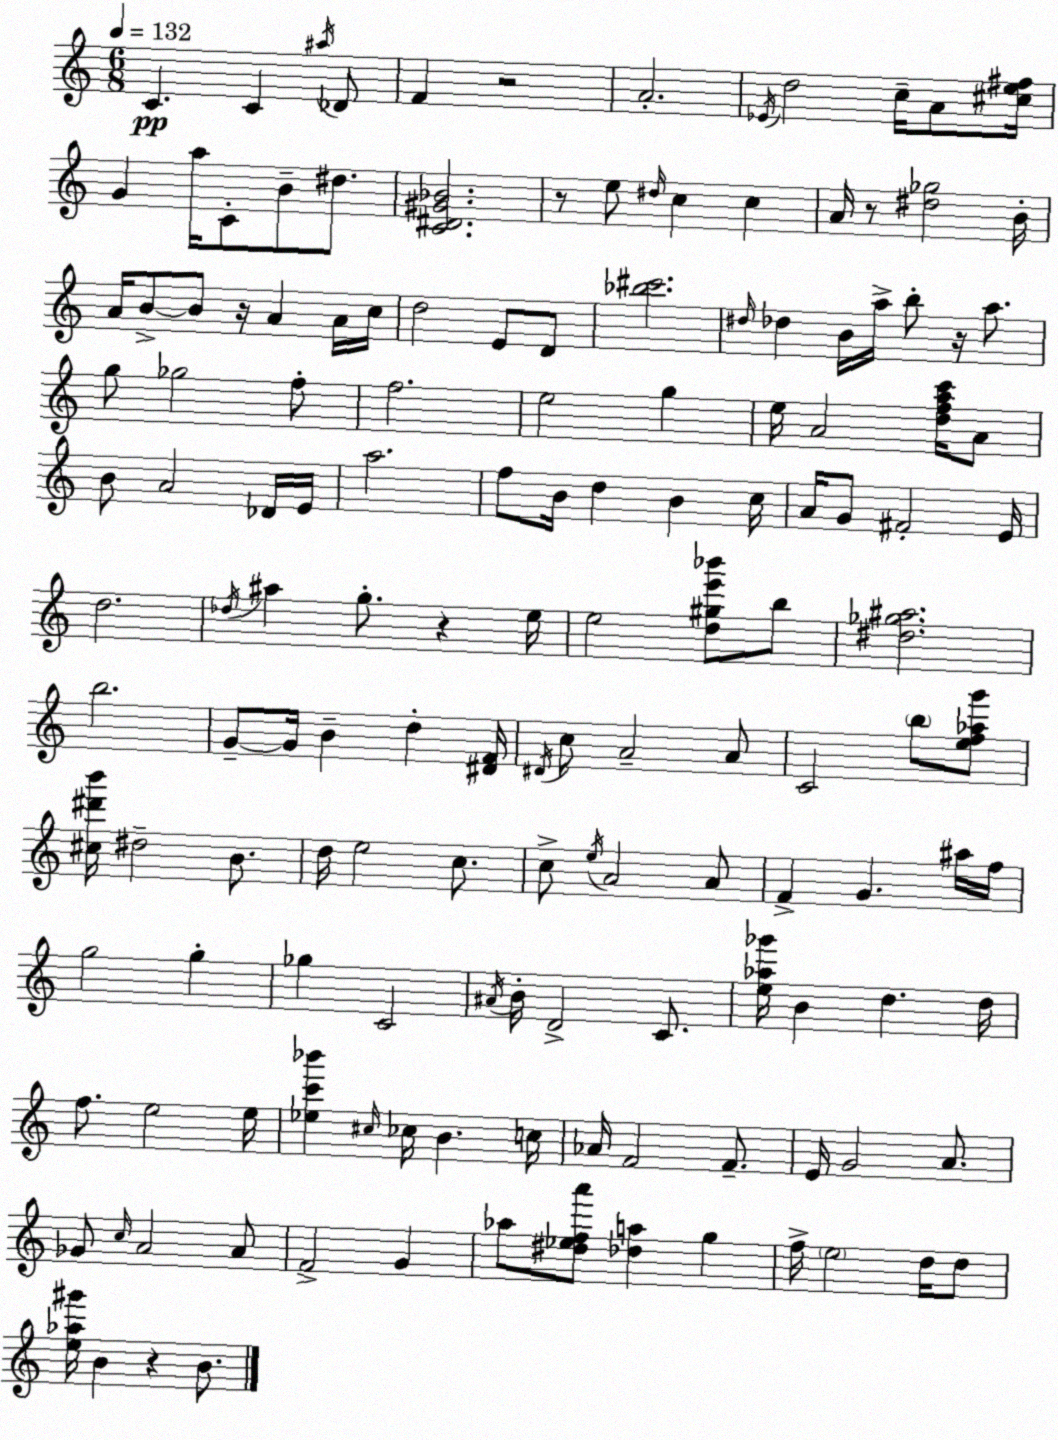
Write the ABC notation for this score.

X:1
T:
M:6/8
L:1/8
Q:1/4=132
K:Am
!pp!C3 C2 {/^a/2} _D | F2 z4 | .A6 | {/_E/2} d4 !tenuto!c/2 A [^c=e^f]/2 |
G2 a/2 .C !tenuto!B ^d3/2 | [C^D^G_B]6 | z e {^d/2} c2 c2 | A/2 z [^d_g]4 .B/2 |
A/2 !accent!B- B z/2 A2 A/2 c/2 | d4 E D | [_b^c']6 | {^d/2} _d2 B/2 !accent!a/2 .b z/2 a3/2 |
g _g4 .f | f6 | e4 g2 | e/2 A4 [dfac']/2 A |
B A4 _D/2 E/2 | a6 | f B/2 d2 B2 c/2 | A/2 G .^F4 E/2 |
d6 | {/_d/2} ^a2 .g3/2 z2 e/2 | e4 [d^ge'_b'] =b | [^d_g^a]6 |
b6 | !tenuto!G- G/2 !tenuto!B2 .d2 [^DF]/2 | {/^D/2} c !tenuto!A4 A | C4 b [ef_ag'] |
[^c^d'b']/2 !tenuto!^d4 B3/2 | d/2 e4 c3/2 | !accent!c {/e/2} A4 A | !accent!F2 G3 ^a/2 f/2 |
g4 .g2 | _g2 C4 | {/^A/2} .B/2 !accent!D4 C3/2 | [e_a_g']/2 B2 d3 d/2 |
f3/2 e4 e/2 | [_ec'_b']2 {^c/2} _c/2 =B3 =c/2 | _A/2 F4 !tenuto!F3/2 | E/2 G4 A3/2 |
_G {c/2} A4 A | !accent!F4 G2 | _a [^d_ef=a'] [_d=a]2 g2 | !accent!f/2 e4 d/2 d |
[e_a^g']/2 B2 z2 B3/2 |]